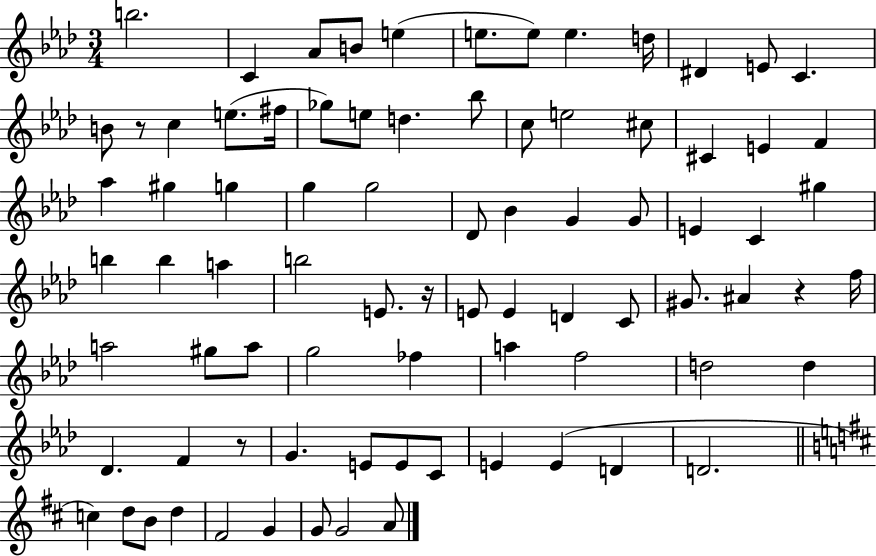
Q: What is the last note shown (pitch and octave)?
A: A4